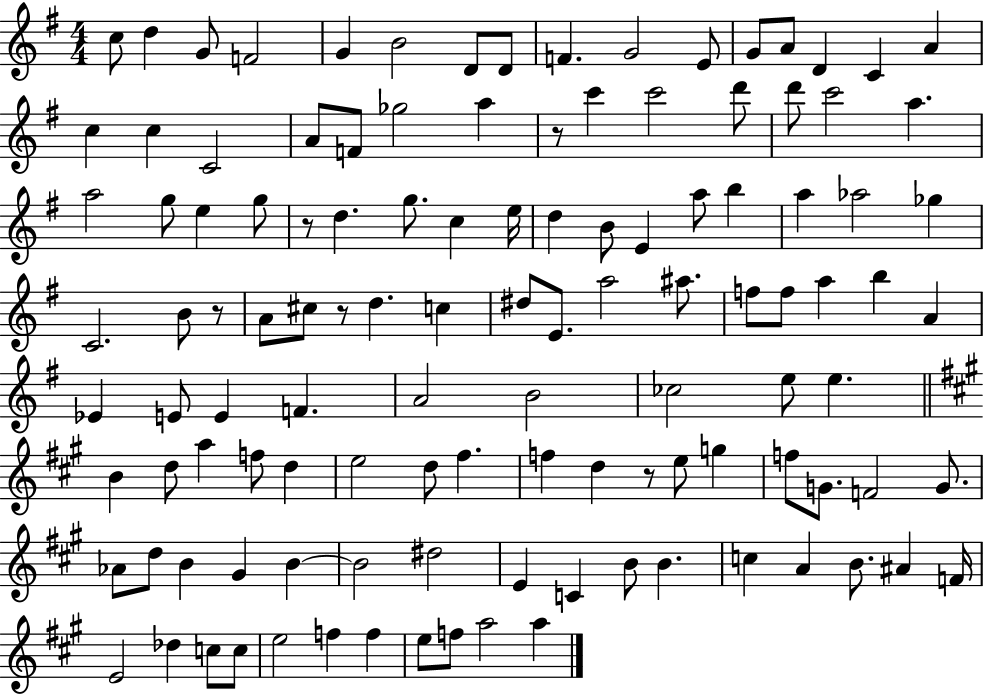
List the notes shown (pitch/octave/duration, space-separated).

C5/e D5/q G4/e F4/h G4/q B4/h D4/e D4/e F4/q. G4/h E4/e G4/e A4/e D4/q C4/q A4/q C5/q C5/q C4/h A4/e F4/e Gb5/h A5/q R/e C6/q C6/h D6/e D6/e C6/h A5/q. A5/h G5/e E5/q G5/e R/e D5/q. G5/e. C5/q E5/s D5/q B4/e E4/q A5/e B5/q A5/q Ab5/h Gb5/q C4/h. B4/e R/e A4/e C#5/e R/e D5/q. C5/q D#5/e E4/e. A5/h A#5/e. F5/e F5/e A5/q B5/q A4/q Eb4/q E4/e E4/q F4/q. A4/h B4/h Cb5/h E5/e E5/q. B4/q D5/e A5/q F5/e D5/q E5/h D5/e F#5/q. F5/q D5/q R/e E5/e G5/q F5/e G4/e. F4/h G4/e. Ab4/e D5/e B4/q G#4/q B4/q B4/h D#5/h E4/q C4/q B4/e B4/q. C5/q A4/q B4/e. A#4/q F4/s E4/h Db5/q C5/e C5/e E5/h F5/q F5/q E5/e F5/e A5/h A5/q